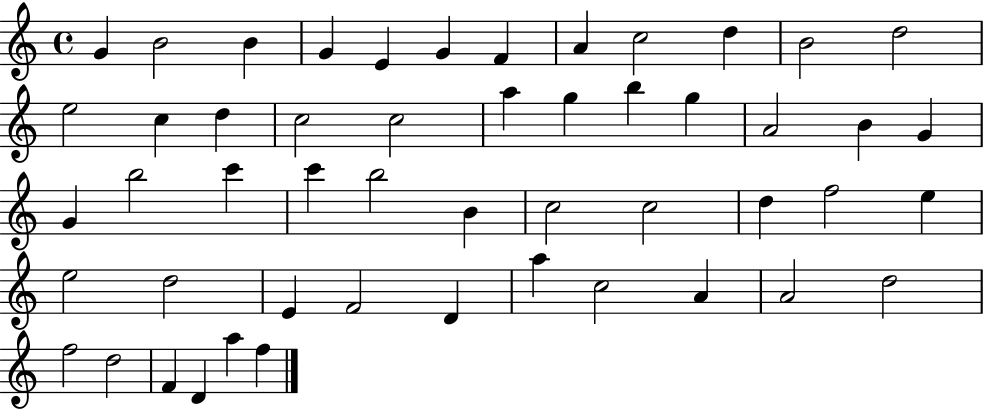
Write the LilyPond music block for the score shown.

{
  \clef treble
  \time 4/4
  \defaultTimeSignature
  \key c \major
  g'4 b'2 b'4 | g'4 e'4 g'4 f'4 | a'4 c''2 d''4 | b'2 d''2 | \break e''2 c''4 d''4 | c''2 c''2 | a''4 g''4 b''4 g''4 | a'2 b'4 g'4 | \break g'4 b''2 c'''4 | c'''4 b''2 b'4 | c''2 c''2 | d''4 f''2 e''4 | \break e''2 d''2 | e'4 f'2 d'4 | a''4 c''2 a'4 | a'2 d''2 | \break f''2 d''2 | f'4 d'4 a''4 f''4 | \bar "|."
}